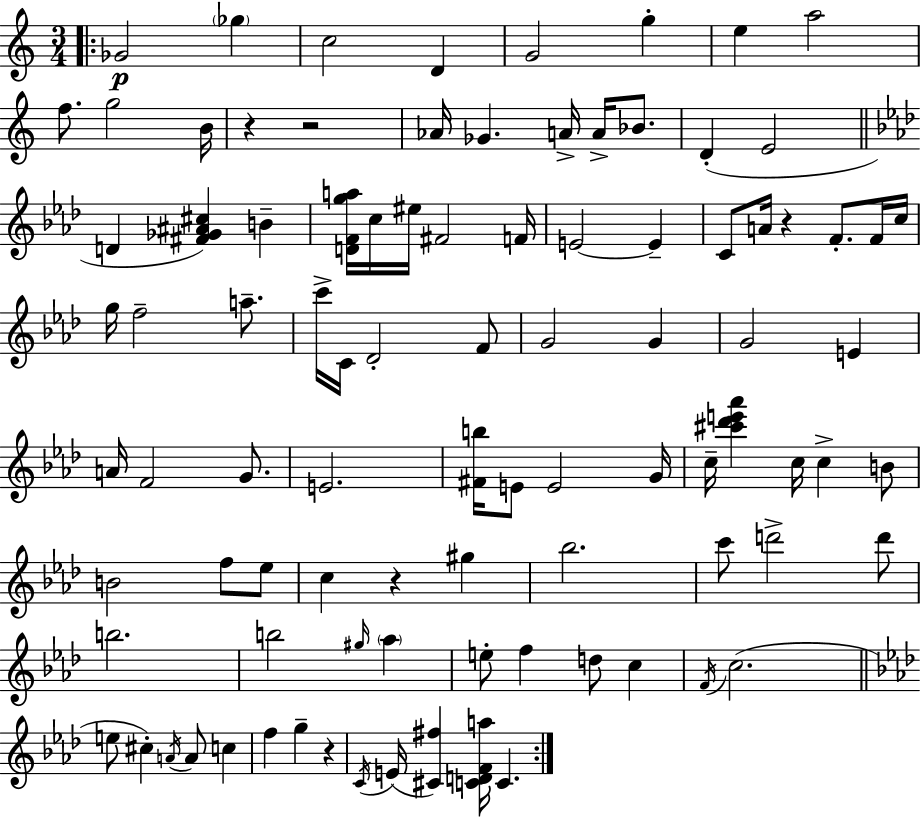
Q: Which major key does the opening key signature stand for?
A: C major